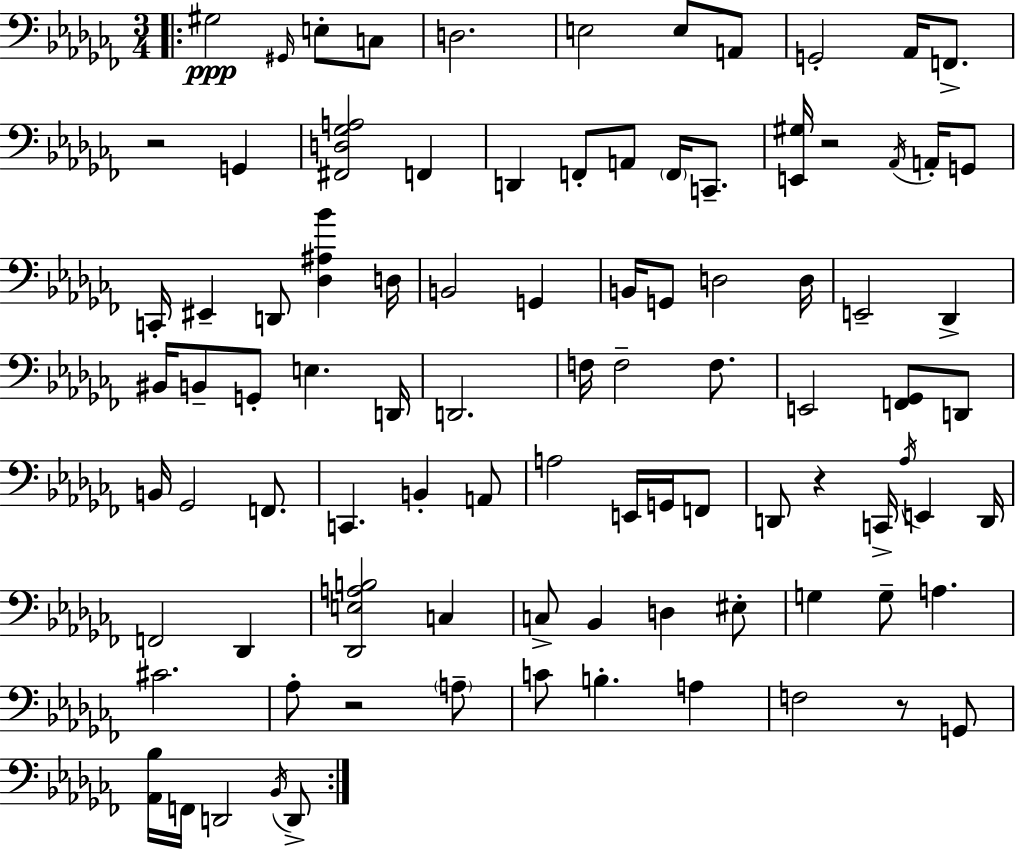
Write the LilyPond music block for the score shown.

{
  \clef bass
  \numericTimeSignature
  \time 3/4
  \key aes \minor
  \repeat volta 2 { \bar ".|:" gis2\ppp \grace { gis,16 } e8-. c8 | d2. | e2 e8 a,8 | g,2-. aes,16 f,8.-> | \break r2 g,4 | <fis, d ges a>2 f,4 | d,4 f,8-. a,8 \parenthesize f,16 c,8.-- | <e, gis>16 r2 \acciaccatura { aes,16 } a,16-. g,8 | \break c,16-. eis,4-- d,8 <des ais bes'>4 d16 | b,2 g,4 | b,16 g,8 d2 d16 | e,2-- des,4-> | \break bis,16 b,8-- g,8-. e4. d,16 | d,2. | f16 f2-- f8. | e,2 <f, ges,>8 d,8 | \break b,16 ges,2 f,8. | c,4. b,4-. a,8 | a2 e,16 g,16 f,8 | d,8 r4 c,16-> \acciaccatura { aes16 } e,4 d,16 | \break f,2 des,4 | <des, e a b>2 c4 | c8-> bes,4 d4 eis8-. | g4 g8-- a4. | \break cis'2. | aes8-. r2 \parenthesize a8-- | c'8 b4.-. a4 | f2 r8 g,8 | \break <aes, bes>16 f,16 d,2 \acciaccatura { bes,16 } d,8-> | }
}